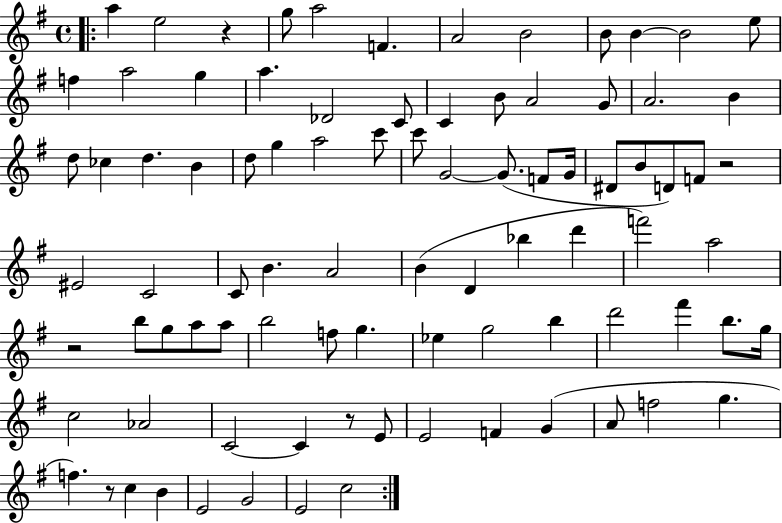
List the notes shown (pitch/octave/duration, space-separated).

A5/q E5/h R/q G5/e A5/h F4/q. A4/h B4/h B4/e B4/q B4/h E5/e F5/q A5/h G5/q A5/q. Db4/h C4/e C4/q B4/e A4/h G4/e A4/h. B4/q D5/e Cb5/q D5/q. B4/q D5/e G5/q A5/h C6/e C6/e G4/h G4/e. F4/e G4/s D#4/e B4/e D4/e F4/e R/h E#4/h C4/h C4/e B4/q. A4/h B4/q D4/q Bb5/q D6/q F6/h A5/h R/h B5/e G5/e A5/e A5/e B5/h F5/e G5/q. Eb5/q G5/h B5/q D6/h F#6/q B5/e. G5/s C5/h Ab4/h C4/h C4/q R/e E4/e E4/h F4/q G4/q A4/e F5/h G5/q. F5/q. R/e C5/q B4/q E4/h G4/h E4/h C5/h